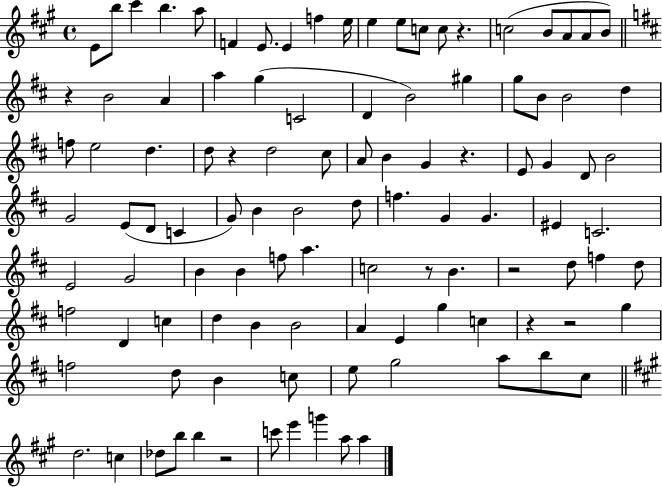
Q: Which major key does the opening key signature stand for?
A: A major